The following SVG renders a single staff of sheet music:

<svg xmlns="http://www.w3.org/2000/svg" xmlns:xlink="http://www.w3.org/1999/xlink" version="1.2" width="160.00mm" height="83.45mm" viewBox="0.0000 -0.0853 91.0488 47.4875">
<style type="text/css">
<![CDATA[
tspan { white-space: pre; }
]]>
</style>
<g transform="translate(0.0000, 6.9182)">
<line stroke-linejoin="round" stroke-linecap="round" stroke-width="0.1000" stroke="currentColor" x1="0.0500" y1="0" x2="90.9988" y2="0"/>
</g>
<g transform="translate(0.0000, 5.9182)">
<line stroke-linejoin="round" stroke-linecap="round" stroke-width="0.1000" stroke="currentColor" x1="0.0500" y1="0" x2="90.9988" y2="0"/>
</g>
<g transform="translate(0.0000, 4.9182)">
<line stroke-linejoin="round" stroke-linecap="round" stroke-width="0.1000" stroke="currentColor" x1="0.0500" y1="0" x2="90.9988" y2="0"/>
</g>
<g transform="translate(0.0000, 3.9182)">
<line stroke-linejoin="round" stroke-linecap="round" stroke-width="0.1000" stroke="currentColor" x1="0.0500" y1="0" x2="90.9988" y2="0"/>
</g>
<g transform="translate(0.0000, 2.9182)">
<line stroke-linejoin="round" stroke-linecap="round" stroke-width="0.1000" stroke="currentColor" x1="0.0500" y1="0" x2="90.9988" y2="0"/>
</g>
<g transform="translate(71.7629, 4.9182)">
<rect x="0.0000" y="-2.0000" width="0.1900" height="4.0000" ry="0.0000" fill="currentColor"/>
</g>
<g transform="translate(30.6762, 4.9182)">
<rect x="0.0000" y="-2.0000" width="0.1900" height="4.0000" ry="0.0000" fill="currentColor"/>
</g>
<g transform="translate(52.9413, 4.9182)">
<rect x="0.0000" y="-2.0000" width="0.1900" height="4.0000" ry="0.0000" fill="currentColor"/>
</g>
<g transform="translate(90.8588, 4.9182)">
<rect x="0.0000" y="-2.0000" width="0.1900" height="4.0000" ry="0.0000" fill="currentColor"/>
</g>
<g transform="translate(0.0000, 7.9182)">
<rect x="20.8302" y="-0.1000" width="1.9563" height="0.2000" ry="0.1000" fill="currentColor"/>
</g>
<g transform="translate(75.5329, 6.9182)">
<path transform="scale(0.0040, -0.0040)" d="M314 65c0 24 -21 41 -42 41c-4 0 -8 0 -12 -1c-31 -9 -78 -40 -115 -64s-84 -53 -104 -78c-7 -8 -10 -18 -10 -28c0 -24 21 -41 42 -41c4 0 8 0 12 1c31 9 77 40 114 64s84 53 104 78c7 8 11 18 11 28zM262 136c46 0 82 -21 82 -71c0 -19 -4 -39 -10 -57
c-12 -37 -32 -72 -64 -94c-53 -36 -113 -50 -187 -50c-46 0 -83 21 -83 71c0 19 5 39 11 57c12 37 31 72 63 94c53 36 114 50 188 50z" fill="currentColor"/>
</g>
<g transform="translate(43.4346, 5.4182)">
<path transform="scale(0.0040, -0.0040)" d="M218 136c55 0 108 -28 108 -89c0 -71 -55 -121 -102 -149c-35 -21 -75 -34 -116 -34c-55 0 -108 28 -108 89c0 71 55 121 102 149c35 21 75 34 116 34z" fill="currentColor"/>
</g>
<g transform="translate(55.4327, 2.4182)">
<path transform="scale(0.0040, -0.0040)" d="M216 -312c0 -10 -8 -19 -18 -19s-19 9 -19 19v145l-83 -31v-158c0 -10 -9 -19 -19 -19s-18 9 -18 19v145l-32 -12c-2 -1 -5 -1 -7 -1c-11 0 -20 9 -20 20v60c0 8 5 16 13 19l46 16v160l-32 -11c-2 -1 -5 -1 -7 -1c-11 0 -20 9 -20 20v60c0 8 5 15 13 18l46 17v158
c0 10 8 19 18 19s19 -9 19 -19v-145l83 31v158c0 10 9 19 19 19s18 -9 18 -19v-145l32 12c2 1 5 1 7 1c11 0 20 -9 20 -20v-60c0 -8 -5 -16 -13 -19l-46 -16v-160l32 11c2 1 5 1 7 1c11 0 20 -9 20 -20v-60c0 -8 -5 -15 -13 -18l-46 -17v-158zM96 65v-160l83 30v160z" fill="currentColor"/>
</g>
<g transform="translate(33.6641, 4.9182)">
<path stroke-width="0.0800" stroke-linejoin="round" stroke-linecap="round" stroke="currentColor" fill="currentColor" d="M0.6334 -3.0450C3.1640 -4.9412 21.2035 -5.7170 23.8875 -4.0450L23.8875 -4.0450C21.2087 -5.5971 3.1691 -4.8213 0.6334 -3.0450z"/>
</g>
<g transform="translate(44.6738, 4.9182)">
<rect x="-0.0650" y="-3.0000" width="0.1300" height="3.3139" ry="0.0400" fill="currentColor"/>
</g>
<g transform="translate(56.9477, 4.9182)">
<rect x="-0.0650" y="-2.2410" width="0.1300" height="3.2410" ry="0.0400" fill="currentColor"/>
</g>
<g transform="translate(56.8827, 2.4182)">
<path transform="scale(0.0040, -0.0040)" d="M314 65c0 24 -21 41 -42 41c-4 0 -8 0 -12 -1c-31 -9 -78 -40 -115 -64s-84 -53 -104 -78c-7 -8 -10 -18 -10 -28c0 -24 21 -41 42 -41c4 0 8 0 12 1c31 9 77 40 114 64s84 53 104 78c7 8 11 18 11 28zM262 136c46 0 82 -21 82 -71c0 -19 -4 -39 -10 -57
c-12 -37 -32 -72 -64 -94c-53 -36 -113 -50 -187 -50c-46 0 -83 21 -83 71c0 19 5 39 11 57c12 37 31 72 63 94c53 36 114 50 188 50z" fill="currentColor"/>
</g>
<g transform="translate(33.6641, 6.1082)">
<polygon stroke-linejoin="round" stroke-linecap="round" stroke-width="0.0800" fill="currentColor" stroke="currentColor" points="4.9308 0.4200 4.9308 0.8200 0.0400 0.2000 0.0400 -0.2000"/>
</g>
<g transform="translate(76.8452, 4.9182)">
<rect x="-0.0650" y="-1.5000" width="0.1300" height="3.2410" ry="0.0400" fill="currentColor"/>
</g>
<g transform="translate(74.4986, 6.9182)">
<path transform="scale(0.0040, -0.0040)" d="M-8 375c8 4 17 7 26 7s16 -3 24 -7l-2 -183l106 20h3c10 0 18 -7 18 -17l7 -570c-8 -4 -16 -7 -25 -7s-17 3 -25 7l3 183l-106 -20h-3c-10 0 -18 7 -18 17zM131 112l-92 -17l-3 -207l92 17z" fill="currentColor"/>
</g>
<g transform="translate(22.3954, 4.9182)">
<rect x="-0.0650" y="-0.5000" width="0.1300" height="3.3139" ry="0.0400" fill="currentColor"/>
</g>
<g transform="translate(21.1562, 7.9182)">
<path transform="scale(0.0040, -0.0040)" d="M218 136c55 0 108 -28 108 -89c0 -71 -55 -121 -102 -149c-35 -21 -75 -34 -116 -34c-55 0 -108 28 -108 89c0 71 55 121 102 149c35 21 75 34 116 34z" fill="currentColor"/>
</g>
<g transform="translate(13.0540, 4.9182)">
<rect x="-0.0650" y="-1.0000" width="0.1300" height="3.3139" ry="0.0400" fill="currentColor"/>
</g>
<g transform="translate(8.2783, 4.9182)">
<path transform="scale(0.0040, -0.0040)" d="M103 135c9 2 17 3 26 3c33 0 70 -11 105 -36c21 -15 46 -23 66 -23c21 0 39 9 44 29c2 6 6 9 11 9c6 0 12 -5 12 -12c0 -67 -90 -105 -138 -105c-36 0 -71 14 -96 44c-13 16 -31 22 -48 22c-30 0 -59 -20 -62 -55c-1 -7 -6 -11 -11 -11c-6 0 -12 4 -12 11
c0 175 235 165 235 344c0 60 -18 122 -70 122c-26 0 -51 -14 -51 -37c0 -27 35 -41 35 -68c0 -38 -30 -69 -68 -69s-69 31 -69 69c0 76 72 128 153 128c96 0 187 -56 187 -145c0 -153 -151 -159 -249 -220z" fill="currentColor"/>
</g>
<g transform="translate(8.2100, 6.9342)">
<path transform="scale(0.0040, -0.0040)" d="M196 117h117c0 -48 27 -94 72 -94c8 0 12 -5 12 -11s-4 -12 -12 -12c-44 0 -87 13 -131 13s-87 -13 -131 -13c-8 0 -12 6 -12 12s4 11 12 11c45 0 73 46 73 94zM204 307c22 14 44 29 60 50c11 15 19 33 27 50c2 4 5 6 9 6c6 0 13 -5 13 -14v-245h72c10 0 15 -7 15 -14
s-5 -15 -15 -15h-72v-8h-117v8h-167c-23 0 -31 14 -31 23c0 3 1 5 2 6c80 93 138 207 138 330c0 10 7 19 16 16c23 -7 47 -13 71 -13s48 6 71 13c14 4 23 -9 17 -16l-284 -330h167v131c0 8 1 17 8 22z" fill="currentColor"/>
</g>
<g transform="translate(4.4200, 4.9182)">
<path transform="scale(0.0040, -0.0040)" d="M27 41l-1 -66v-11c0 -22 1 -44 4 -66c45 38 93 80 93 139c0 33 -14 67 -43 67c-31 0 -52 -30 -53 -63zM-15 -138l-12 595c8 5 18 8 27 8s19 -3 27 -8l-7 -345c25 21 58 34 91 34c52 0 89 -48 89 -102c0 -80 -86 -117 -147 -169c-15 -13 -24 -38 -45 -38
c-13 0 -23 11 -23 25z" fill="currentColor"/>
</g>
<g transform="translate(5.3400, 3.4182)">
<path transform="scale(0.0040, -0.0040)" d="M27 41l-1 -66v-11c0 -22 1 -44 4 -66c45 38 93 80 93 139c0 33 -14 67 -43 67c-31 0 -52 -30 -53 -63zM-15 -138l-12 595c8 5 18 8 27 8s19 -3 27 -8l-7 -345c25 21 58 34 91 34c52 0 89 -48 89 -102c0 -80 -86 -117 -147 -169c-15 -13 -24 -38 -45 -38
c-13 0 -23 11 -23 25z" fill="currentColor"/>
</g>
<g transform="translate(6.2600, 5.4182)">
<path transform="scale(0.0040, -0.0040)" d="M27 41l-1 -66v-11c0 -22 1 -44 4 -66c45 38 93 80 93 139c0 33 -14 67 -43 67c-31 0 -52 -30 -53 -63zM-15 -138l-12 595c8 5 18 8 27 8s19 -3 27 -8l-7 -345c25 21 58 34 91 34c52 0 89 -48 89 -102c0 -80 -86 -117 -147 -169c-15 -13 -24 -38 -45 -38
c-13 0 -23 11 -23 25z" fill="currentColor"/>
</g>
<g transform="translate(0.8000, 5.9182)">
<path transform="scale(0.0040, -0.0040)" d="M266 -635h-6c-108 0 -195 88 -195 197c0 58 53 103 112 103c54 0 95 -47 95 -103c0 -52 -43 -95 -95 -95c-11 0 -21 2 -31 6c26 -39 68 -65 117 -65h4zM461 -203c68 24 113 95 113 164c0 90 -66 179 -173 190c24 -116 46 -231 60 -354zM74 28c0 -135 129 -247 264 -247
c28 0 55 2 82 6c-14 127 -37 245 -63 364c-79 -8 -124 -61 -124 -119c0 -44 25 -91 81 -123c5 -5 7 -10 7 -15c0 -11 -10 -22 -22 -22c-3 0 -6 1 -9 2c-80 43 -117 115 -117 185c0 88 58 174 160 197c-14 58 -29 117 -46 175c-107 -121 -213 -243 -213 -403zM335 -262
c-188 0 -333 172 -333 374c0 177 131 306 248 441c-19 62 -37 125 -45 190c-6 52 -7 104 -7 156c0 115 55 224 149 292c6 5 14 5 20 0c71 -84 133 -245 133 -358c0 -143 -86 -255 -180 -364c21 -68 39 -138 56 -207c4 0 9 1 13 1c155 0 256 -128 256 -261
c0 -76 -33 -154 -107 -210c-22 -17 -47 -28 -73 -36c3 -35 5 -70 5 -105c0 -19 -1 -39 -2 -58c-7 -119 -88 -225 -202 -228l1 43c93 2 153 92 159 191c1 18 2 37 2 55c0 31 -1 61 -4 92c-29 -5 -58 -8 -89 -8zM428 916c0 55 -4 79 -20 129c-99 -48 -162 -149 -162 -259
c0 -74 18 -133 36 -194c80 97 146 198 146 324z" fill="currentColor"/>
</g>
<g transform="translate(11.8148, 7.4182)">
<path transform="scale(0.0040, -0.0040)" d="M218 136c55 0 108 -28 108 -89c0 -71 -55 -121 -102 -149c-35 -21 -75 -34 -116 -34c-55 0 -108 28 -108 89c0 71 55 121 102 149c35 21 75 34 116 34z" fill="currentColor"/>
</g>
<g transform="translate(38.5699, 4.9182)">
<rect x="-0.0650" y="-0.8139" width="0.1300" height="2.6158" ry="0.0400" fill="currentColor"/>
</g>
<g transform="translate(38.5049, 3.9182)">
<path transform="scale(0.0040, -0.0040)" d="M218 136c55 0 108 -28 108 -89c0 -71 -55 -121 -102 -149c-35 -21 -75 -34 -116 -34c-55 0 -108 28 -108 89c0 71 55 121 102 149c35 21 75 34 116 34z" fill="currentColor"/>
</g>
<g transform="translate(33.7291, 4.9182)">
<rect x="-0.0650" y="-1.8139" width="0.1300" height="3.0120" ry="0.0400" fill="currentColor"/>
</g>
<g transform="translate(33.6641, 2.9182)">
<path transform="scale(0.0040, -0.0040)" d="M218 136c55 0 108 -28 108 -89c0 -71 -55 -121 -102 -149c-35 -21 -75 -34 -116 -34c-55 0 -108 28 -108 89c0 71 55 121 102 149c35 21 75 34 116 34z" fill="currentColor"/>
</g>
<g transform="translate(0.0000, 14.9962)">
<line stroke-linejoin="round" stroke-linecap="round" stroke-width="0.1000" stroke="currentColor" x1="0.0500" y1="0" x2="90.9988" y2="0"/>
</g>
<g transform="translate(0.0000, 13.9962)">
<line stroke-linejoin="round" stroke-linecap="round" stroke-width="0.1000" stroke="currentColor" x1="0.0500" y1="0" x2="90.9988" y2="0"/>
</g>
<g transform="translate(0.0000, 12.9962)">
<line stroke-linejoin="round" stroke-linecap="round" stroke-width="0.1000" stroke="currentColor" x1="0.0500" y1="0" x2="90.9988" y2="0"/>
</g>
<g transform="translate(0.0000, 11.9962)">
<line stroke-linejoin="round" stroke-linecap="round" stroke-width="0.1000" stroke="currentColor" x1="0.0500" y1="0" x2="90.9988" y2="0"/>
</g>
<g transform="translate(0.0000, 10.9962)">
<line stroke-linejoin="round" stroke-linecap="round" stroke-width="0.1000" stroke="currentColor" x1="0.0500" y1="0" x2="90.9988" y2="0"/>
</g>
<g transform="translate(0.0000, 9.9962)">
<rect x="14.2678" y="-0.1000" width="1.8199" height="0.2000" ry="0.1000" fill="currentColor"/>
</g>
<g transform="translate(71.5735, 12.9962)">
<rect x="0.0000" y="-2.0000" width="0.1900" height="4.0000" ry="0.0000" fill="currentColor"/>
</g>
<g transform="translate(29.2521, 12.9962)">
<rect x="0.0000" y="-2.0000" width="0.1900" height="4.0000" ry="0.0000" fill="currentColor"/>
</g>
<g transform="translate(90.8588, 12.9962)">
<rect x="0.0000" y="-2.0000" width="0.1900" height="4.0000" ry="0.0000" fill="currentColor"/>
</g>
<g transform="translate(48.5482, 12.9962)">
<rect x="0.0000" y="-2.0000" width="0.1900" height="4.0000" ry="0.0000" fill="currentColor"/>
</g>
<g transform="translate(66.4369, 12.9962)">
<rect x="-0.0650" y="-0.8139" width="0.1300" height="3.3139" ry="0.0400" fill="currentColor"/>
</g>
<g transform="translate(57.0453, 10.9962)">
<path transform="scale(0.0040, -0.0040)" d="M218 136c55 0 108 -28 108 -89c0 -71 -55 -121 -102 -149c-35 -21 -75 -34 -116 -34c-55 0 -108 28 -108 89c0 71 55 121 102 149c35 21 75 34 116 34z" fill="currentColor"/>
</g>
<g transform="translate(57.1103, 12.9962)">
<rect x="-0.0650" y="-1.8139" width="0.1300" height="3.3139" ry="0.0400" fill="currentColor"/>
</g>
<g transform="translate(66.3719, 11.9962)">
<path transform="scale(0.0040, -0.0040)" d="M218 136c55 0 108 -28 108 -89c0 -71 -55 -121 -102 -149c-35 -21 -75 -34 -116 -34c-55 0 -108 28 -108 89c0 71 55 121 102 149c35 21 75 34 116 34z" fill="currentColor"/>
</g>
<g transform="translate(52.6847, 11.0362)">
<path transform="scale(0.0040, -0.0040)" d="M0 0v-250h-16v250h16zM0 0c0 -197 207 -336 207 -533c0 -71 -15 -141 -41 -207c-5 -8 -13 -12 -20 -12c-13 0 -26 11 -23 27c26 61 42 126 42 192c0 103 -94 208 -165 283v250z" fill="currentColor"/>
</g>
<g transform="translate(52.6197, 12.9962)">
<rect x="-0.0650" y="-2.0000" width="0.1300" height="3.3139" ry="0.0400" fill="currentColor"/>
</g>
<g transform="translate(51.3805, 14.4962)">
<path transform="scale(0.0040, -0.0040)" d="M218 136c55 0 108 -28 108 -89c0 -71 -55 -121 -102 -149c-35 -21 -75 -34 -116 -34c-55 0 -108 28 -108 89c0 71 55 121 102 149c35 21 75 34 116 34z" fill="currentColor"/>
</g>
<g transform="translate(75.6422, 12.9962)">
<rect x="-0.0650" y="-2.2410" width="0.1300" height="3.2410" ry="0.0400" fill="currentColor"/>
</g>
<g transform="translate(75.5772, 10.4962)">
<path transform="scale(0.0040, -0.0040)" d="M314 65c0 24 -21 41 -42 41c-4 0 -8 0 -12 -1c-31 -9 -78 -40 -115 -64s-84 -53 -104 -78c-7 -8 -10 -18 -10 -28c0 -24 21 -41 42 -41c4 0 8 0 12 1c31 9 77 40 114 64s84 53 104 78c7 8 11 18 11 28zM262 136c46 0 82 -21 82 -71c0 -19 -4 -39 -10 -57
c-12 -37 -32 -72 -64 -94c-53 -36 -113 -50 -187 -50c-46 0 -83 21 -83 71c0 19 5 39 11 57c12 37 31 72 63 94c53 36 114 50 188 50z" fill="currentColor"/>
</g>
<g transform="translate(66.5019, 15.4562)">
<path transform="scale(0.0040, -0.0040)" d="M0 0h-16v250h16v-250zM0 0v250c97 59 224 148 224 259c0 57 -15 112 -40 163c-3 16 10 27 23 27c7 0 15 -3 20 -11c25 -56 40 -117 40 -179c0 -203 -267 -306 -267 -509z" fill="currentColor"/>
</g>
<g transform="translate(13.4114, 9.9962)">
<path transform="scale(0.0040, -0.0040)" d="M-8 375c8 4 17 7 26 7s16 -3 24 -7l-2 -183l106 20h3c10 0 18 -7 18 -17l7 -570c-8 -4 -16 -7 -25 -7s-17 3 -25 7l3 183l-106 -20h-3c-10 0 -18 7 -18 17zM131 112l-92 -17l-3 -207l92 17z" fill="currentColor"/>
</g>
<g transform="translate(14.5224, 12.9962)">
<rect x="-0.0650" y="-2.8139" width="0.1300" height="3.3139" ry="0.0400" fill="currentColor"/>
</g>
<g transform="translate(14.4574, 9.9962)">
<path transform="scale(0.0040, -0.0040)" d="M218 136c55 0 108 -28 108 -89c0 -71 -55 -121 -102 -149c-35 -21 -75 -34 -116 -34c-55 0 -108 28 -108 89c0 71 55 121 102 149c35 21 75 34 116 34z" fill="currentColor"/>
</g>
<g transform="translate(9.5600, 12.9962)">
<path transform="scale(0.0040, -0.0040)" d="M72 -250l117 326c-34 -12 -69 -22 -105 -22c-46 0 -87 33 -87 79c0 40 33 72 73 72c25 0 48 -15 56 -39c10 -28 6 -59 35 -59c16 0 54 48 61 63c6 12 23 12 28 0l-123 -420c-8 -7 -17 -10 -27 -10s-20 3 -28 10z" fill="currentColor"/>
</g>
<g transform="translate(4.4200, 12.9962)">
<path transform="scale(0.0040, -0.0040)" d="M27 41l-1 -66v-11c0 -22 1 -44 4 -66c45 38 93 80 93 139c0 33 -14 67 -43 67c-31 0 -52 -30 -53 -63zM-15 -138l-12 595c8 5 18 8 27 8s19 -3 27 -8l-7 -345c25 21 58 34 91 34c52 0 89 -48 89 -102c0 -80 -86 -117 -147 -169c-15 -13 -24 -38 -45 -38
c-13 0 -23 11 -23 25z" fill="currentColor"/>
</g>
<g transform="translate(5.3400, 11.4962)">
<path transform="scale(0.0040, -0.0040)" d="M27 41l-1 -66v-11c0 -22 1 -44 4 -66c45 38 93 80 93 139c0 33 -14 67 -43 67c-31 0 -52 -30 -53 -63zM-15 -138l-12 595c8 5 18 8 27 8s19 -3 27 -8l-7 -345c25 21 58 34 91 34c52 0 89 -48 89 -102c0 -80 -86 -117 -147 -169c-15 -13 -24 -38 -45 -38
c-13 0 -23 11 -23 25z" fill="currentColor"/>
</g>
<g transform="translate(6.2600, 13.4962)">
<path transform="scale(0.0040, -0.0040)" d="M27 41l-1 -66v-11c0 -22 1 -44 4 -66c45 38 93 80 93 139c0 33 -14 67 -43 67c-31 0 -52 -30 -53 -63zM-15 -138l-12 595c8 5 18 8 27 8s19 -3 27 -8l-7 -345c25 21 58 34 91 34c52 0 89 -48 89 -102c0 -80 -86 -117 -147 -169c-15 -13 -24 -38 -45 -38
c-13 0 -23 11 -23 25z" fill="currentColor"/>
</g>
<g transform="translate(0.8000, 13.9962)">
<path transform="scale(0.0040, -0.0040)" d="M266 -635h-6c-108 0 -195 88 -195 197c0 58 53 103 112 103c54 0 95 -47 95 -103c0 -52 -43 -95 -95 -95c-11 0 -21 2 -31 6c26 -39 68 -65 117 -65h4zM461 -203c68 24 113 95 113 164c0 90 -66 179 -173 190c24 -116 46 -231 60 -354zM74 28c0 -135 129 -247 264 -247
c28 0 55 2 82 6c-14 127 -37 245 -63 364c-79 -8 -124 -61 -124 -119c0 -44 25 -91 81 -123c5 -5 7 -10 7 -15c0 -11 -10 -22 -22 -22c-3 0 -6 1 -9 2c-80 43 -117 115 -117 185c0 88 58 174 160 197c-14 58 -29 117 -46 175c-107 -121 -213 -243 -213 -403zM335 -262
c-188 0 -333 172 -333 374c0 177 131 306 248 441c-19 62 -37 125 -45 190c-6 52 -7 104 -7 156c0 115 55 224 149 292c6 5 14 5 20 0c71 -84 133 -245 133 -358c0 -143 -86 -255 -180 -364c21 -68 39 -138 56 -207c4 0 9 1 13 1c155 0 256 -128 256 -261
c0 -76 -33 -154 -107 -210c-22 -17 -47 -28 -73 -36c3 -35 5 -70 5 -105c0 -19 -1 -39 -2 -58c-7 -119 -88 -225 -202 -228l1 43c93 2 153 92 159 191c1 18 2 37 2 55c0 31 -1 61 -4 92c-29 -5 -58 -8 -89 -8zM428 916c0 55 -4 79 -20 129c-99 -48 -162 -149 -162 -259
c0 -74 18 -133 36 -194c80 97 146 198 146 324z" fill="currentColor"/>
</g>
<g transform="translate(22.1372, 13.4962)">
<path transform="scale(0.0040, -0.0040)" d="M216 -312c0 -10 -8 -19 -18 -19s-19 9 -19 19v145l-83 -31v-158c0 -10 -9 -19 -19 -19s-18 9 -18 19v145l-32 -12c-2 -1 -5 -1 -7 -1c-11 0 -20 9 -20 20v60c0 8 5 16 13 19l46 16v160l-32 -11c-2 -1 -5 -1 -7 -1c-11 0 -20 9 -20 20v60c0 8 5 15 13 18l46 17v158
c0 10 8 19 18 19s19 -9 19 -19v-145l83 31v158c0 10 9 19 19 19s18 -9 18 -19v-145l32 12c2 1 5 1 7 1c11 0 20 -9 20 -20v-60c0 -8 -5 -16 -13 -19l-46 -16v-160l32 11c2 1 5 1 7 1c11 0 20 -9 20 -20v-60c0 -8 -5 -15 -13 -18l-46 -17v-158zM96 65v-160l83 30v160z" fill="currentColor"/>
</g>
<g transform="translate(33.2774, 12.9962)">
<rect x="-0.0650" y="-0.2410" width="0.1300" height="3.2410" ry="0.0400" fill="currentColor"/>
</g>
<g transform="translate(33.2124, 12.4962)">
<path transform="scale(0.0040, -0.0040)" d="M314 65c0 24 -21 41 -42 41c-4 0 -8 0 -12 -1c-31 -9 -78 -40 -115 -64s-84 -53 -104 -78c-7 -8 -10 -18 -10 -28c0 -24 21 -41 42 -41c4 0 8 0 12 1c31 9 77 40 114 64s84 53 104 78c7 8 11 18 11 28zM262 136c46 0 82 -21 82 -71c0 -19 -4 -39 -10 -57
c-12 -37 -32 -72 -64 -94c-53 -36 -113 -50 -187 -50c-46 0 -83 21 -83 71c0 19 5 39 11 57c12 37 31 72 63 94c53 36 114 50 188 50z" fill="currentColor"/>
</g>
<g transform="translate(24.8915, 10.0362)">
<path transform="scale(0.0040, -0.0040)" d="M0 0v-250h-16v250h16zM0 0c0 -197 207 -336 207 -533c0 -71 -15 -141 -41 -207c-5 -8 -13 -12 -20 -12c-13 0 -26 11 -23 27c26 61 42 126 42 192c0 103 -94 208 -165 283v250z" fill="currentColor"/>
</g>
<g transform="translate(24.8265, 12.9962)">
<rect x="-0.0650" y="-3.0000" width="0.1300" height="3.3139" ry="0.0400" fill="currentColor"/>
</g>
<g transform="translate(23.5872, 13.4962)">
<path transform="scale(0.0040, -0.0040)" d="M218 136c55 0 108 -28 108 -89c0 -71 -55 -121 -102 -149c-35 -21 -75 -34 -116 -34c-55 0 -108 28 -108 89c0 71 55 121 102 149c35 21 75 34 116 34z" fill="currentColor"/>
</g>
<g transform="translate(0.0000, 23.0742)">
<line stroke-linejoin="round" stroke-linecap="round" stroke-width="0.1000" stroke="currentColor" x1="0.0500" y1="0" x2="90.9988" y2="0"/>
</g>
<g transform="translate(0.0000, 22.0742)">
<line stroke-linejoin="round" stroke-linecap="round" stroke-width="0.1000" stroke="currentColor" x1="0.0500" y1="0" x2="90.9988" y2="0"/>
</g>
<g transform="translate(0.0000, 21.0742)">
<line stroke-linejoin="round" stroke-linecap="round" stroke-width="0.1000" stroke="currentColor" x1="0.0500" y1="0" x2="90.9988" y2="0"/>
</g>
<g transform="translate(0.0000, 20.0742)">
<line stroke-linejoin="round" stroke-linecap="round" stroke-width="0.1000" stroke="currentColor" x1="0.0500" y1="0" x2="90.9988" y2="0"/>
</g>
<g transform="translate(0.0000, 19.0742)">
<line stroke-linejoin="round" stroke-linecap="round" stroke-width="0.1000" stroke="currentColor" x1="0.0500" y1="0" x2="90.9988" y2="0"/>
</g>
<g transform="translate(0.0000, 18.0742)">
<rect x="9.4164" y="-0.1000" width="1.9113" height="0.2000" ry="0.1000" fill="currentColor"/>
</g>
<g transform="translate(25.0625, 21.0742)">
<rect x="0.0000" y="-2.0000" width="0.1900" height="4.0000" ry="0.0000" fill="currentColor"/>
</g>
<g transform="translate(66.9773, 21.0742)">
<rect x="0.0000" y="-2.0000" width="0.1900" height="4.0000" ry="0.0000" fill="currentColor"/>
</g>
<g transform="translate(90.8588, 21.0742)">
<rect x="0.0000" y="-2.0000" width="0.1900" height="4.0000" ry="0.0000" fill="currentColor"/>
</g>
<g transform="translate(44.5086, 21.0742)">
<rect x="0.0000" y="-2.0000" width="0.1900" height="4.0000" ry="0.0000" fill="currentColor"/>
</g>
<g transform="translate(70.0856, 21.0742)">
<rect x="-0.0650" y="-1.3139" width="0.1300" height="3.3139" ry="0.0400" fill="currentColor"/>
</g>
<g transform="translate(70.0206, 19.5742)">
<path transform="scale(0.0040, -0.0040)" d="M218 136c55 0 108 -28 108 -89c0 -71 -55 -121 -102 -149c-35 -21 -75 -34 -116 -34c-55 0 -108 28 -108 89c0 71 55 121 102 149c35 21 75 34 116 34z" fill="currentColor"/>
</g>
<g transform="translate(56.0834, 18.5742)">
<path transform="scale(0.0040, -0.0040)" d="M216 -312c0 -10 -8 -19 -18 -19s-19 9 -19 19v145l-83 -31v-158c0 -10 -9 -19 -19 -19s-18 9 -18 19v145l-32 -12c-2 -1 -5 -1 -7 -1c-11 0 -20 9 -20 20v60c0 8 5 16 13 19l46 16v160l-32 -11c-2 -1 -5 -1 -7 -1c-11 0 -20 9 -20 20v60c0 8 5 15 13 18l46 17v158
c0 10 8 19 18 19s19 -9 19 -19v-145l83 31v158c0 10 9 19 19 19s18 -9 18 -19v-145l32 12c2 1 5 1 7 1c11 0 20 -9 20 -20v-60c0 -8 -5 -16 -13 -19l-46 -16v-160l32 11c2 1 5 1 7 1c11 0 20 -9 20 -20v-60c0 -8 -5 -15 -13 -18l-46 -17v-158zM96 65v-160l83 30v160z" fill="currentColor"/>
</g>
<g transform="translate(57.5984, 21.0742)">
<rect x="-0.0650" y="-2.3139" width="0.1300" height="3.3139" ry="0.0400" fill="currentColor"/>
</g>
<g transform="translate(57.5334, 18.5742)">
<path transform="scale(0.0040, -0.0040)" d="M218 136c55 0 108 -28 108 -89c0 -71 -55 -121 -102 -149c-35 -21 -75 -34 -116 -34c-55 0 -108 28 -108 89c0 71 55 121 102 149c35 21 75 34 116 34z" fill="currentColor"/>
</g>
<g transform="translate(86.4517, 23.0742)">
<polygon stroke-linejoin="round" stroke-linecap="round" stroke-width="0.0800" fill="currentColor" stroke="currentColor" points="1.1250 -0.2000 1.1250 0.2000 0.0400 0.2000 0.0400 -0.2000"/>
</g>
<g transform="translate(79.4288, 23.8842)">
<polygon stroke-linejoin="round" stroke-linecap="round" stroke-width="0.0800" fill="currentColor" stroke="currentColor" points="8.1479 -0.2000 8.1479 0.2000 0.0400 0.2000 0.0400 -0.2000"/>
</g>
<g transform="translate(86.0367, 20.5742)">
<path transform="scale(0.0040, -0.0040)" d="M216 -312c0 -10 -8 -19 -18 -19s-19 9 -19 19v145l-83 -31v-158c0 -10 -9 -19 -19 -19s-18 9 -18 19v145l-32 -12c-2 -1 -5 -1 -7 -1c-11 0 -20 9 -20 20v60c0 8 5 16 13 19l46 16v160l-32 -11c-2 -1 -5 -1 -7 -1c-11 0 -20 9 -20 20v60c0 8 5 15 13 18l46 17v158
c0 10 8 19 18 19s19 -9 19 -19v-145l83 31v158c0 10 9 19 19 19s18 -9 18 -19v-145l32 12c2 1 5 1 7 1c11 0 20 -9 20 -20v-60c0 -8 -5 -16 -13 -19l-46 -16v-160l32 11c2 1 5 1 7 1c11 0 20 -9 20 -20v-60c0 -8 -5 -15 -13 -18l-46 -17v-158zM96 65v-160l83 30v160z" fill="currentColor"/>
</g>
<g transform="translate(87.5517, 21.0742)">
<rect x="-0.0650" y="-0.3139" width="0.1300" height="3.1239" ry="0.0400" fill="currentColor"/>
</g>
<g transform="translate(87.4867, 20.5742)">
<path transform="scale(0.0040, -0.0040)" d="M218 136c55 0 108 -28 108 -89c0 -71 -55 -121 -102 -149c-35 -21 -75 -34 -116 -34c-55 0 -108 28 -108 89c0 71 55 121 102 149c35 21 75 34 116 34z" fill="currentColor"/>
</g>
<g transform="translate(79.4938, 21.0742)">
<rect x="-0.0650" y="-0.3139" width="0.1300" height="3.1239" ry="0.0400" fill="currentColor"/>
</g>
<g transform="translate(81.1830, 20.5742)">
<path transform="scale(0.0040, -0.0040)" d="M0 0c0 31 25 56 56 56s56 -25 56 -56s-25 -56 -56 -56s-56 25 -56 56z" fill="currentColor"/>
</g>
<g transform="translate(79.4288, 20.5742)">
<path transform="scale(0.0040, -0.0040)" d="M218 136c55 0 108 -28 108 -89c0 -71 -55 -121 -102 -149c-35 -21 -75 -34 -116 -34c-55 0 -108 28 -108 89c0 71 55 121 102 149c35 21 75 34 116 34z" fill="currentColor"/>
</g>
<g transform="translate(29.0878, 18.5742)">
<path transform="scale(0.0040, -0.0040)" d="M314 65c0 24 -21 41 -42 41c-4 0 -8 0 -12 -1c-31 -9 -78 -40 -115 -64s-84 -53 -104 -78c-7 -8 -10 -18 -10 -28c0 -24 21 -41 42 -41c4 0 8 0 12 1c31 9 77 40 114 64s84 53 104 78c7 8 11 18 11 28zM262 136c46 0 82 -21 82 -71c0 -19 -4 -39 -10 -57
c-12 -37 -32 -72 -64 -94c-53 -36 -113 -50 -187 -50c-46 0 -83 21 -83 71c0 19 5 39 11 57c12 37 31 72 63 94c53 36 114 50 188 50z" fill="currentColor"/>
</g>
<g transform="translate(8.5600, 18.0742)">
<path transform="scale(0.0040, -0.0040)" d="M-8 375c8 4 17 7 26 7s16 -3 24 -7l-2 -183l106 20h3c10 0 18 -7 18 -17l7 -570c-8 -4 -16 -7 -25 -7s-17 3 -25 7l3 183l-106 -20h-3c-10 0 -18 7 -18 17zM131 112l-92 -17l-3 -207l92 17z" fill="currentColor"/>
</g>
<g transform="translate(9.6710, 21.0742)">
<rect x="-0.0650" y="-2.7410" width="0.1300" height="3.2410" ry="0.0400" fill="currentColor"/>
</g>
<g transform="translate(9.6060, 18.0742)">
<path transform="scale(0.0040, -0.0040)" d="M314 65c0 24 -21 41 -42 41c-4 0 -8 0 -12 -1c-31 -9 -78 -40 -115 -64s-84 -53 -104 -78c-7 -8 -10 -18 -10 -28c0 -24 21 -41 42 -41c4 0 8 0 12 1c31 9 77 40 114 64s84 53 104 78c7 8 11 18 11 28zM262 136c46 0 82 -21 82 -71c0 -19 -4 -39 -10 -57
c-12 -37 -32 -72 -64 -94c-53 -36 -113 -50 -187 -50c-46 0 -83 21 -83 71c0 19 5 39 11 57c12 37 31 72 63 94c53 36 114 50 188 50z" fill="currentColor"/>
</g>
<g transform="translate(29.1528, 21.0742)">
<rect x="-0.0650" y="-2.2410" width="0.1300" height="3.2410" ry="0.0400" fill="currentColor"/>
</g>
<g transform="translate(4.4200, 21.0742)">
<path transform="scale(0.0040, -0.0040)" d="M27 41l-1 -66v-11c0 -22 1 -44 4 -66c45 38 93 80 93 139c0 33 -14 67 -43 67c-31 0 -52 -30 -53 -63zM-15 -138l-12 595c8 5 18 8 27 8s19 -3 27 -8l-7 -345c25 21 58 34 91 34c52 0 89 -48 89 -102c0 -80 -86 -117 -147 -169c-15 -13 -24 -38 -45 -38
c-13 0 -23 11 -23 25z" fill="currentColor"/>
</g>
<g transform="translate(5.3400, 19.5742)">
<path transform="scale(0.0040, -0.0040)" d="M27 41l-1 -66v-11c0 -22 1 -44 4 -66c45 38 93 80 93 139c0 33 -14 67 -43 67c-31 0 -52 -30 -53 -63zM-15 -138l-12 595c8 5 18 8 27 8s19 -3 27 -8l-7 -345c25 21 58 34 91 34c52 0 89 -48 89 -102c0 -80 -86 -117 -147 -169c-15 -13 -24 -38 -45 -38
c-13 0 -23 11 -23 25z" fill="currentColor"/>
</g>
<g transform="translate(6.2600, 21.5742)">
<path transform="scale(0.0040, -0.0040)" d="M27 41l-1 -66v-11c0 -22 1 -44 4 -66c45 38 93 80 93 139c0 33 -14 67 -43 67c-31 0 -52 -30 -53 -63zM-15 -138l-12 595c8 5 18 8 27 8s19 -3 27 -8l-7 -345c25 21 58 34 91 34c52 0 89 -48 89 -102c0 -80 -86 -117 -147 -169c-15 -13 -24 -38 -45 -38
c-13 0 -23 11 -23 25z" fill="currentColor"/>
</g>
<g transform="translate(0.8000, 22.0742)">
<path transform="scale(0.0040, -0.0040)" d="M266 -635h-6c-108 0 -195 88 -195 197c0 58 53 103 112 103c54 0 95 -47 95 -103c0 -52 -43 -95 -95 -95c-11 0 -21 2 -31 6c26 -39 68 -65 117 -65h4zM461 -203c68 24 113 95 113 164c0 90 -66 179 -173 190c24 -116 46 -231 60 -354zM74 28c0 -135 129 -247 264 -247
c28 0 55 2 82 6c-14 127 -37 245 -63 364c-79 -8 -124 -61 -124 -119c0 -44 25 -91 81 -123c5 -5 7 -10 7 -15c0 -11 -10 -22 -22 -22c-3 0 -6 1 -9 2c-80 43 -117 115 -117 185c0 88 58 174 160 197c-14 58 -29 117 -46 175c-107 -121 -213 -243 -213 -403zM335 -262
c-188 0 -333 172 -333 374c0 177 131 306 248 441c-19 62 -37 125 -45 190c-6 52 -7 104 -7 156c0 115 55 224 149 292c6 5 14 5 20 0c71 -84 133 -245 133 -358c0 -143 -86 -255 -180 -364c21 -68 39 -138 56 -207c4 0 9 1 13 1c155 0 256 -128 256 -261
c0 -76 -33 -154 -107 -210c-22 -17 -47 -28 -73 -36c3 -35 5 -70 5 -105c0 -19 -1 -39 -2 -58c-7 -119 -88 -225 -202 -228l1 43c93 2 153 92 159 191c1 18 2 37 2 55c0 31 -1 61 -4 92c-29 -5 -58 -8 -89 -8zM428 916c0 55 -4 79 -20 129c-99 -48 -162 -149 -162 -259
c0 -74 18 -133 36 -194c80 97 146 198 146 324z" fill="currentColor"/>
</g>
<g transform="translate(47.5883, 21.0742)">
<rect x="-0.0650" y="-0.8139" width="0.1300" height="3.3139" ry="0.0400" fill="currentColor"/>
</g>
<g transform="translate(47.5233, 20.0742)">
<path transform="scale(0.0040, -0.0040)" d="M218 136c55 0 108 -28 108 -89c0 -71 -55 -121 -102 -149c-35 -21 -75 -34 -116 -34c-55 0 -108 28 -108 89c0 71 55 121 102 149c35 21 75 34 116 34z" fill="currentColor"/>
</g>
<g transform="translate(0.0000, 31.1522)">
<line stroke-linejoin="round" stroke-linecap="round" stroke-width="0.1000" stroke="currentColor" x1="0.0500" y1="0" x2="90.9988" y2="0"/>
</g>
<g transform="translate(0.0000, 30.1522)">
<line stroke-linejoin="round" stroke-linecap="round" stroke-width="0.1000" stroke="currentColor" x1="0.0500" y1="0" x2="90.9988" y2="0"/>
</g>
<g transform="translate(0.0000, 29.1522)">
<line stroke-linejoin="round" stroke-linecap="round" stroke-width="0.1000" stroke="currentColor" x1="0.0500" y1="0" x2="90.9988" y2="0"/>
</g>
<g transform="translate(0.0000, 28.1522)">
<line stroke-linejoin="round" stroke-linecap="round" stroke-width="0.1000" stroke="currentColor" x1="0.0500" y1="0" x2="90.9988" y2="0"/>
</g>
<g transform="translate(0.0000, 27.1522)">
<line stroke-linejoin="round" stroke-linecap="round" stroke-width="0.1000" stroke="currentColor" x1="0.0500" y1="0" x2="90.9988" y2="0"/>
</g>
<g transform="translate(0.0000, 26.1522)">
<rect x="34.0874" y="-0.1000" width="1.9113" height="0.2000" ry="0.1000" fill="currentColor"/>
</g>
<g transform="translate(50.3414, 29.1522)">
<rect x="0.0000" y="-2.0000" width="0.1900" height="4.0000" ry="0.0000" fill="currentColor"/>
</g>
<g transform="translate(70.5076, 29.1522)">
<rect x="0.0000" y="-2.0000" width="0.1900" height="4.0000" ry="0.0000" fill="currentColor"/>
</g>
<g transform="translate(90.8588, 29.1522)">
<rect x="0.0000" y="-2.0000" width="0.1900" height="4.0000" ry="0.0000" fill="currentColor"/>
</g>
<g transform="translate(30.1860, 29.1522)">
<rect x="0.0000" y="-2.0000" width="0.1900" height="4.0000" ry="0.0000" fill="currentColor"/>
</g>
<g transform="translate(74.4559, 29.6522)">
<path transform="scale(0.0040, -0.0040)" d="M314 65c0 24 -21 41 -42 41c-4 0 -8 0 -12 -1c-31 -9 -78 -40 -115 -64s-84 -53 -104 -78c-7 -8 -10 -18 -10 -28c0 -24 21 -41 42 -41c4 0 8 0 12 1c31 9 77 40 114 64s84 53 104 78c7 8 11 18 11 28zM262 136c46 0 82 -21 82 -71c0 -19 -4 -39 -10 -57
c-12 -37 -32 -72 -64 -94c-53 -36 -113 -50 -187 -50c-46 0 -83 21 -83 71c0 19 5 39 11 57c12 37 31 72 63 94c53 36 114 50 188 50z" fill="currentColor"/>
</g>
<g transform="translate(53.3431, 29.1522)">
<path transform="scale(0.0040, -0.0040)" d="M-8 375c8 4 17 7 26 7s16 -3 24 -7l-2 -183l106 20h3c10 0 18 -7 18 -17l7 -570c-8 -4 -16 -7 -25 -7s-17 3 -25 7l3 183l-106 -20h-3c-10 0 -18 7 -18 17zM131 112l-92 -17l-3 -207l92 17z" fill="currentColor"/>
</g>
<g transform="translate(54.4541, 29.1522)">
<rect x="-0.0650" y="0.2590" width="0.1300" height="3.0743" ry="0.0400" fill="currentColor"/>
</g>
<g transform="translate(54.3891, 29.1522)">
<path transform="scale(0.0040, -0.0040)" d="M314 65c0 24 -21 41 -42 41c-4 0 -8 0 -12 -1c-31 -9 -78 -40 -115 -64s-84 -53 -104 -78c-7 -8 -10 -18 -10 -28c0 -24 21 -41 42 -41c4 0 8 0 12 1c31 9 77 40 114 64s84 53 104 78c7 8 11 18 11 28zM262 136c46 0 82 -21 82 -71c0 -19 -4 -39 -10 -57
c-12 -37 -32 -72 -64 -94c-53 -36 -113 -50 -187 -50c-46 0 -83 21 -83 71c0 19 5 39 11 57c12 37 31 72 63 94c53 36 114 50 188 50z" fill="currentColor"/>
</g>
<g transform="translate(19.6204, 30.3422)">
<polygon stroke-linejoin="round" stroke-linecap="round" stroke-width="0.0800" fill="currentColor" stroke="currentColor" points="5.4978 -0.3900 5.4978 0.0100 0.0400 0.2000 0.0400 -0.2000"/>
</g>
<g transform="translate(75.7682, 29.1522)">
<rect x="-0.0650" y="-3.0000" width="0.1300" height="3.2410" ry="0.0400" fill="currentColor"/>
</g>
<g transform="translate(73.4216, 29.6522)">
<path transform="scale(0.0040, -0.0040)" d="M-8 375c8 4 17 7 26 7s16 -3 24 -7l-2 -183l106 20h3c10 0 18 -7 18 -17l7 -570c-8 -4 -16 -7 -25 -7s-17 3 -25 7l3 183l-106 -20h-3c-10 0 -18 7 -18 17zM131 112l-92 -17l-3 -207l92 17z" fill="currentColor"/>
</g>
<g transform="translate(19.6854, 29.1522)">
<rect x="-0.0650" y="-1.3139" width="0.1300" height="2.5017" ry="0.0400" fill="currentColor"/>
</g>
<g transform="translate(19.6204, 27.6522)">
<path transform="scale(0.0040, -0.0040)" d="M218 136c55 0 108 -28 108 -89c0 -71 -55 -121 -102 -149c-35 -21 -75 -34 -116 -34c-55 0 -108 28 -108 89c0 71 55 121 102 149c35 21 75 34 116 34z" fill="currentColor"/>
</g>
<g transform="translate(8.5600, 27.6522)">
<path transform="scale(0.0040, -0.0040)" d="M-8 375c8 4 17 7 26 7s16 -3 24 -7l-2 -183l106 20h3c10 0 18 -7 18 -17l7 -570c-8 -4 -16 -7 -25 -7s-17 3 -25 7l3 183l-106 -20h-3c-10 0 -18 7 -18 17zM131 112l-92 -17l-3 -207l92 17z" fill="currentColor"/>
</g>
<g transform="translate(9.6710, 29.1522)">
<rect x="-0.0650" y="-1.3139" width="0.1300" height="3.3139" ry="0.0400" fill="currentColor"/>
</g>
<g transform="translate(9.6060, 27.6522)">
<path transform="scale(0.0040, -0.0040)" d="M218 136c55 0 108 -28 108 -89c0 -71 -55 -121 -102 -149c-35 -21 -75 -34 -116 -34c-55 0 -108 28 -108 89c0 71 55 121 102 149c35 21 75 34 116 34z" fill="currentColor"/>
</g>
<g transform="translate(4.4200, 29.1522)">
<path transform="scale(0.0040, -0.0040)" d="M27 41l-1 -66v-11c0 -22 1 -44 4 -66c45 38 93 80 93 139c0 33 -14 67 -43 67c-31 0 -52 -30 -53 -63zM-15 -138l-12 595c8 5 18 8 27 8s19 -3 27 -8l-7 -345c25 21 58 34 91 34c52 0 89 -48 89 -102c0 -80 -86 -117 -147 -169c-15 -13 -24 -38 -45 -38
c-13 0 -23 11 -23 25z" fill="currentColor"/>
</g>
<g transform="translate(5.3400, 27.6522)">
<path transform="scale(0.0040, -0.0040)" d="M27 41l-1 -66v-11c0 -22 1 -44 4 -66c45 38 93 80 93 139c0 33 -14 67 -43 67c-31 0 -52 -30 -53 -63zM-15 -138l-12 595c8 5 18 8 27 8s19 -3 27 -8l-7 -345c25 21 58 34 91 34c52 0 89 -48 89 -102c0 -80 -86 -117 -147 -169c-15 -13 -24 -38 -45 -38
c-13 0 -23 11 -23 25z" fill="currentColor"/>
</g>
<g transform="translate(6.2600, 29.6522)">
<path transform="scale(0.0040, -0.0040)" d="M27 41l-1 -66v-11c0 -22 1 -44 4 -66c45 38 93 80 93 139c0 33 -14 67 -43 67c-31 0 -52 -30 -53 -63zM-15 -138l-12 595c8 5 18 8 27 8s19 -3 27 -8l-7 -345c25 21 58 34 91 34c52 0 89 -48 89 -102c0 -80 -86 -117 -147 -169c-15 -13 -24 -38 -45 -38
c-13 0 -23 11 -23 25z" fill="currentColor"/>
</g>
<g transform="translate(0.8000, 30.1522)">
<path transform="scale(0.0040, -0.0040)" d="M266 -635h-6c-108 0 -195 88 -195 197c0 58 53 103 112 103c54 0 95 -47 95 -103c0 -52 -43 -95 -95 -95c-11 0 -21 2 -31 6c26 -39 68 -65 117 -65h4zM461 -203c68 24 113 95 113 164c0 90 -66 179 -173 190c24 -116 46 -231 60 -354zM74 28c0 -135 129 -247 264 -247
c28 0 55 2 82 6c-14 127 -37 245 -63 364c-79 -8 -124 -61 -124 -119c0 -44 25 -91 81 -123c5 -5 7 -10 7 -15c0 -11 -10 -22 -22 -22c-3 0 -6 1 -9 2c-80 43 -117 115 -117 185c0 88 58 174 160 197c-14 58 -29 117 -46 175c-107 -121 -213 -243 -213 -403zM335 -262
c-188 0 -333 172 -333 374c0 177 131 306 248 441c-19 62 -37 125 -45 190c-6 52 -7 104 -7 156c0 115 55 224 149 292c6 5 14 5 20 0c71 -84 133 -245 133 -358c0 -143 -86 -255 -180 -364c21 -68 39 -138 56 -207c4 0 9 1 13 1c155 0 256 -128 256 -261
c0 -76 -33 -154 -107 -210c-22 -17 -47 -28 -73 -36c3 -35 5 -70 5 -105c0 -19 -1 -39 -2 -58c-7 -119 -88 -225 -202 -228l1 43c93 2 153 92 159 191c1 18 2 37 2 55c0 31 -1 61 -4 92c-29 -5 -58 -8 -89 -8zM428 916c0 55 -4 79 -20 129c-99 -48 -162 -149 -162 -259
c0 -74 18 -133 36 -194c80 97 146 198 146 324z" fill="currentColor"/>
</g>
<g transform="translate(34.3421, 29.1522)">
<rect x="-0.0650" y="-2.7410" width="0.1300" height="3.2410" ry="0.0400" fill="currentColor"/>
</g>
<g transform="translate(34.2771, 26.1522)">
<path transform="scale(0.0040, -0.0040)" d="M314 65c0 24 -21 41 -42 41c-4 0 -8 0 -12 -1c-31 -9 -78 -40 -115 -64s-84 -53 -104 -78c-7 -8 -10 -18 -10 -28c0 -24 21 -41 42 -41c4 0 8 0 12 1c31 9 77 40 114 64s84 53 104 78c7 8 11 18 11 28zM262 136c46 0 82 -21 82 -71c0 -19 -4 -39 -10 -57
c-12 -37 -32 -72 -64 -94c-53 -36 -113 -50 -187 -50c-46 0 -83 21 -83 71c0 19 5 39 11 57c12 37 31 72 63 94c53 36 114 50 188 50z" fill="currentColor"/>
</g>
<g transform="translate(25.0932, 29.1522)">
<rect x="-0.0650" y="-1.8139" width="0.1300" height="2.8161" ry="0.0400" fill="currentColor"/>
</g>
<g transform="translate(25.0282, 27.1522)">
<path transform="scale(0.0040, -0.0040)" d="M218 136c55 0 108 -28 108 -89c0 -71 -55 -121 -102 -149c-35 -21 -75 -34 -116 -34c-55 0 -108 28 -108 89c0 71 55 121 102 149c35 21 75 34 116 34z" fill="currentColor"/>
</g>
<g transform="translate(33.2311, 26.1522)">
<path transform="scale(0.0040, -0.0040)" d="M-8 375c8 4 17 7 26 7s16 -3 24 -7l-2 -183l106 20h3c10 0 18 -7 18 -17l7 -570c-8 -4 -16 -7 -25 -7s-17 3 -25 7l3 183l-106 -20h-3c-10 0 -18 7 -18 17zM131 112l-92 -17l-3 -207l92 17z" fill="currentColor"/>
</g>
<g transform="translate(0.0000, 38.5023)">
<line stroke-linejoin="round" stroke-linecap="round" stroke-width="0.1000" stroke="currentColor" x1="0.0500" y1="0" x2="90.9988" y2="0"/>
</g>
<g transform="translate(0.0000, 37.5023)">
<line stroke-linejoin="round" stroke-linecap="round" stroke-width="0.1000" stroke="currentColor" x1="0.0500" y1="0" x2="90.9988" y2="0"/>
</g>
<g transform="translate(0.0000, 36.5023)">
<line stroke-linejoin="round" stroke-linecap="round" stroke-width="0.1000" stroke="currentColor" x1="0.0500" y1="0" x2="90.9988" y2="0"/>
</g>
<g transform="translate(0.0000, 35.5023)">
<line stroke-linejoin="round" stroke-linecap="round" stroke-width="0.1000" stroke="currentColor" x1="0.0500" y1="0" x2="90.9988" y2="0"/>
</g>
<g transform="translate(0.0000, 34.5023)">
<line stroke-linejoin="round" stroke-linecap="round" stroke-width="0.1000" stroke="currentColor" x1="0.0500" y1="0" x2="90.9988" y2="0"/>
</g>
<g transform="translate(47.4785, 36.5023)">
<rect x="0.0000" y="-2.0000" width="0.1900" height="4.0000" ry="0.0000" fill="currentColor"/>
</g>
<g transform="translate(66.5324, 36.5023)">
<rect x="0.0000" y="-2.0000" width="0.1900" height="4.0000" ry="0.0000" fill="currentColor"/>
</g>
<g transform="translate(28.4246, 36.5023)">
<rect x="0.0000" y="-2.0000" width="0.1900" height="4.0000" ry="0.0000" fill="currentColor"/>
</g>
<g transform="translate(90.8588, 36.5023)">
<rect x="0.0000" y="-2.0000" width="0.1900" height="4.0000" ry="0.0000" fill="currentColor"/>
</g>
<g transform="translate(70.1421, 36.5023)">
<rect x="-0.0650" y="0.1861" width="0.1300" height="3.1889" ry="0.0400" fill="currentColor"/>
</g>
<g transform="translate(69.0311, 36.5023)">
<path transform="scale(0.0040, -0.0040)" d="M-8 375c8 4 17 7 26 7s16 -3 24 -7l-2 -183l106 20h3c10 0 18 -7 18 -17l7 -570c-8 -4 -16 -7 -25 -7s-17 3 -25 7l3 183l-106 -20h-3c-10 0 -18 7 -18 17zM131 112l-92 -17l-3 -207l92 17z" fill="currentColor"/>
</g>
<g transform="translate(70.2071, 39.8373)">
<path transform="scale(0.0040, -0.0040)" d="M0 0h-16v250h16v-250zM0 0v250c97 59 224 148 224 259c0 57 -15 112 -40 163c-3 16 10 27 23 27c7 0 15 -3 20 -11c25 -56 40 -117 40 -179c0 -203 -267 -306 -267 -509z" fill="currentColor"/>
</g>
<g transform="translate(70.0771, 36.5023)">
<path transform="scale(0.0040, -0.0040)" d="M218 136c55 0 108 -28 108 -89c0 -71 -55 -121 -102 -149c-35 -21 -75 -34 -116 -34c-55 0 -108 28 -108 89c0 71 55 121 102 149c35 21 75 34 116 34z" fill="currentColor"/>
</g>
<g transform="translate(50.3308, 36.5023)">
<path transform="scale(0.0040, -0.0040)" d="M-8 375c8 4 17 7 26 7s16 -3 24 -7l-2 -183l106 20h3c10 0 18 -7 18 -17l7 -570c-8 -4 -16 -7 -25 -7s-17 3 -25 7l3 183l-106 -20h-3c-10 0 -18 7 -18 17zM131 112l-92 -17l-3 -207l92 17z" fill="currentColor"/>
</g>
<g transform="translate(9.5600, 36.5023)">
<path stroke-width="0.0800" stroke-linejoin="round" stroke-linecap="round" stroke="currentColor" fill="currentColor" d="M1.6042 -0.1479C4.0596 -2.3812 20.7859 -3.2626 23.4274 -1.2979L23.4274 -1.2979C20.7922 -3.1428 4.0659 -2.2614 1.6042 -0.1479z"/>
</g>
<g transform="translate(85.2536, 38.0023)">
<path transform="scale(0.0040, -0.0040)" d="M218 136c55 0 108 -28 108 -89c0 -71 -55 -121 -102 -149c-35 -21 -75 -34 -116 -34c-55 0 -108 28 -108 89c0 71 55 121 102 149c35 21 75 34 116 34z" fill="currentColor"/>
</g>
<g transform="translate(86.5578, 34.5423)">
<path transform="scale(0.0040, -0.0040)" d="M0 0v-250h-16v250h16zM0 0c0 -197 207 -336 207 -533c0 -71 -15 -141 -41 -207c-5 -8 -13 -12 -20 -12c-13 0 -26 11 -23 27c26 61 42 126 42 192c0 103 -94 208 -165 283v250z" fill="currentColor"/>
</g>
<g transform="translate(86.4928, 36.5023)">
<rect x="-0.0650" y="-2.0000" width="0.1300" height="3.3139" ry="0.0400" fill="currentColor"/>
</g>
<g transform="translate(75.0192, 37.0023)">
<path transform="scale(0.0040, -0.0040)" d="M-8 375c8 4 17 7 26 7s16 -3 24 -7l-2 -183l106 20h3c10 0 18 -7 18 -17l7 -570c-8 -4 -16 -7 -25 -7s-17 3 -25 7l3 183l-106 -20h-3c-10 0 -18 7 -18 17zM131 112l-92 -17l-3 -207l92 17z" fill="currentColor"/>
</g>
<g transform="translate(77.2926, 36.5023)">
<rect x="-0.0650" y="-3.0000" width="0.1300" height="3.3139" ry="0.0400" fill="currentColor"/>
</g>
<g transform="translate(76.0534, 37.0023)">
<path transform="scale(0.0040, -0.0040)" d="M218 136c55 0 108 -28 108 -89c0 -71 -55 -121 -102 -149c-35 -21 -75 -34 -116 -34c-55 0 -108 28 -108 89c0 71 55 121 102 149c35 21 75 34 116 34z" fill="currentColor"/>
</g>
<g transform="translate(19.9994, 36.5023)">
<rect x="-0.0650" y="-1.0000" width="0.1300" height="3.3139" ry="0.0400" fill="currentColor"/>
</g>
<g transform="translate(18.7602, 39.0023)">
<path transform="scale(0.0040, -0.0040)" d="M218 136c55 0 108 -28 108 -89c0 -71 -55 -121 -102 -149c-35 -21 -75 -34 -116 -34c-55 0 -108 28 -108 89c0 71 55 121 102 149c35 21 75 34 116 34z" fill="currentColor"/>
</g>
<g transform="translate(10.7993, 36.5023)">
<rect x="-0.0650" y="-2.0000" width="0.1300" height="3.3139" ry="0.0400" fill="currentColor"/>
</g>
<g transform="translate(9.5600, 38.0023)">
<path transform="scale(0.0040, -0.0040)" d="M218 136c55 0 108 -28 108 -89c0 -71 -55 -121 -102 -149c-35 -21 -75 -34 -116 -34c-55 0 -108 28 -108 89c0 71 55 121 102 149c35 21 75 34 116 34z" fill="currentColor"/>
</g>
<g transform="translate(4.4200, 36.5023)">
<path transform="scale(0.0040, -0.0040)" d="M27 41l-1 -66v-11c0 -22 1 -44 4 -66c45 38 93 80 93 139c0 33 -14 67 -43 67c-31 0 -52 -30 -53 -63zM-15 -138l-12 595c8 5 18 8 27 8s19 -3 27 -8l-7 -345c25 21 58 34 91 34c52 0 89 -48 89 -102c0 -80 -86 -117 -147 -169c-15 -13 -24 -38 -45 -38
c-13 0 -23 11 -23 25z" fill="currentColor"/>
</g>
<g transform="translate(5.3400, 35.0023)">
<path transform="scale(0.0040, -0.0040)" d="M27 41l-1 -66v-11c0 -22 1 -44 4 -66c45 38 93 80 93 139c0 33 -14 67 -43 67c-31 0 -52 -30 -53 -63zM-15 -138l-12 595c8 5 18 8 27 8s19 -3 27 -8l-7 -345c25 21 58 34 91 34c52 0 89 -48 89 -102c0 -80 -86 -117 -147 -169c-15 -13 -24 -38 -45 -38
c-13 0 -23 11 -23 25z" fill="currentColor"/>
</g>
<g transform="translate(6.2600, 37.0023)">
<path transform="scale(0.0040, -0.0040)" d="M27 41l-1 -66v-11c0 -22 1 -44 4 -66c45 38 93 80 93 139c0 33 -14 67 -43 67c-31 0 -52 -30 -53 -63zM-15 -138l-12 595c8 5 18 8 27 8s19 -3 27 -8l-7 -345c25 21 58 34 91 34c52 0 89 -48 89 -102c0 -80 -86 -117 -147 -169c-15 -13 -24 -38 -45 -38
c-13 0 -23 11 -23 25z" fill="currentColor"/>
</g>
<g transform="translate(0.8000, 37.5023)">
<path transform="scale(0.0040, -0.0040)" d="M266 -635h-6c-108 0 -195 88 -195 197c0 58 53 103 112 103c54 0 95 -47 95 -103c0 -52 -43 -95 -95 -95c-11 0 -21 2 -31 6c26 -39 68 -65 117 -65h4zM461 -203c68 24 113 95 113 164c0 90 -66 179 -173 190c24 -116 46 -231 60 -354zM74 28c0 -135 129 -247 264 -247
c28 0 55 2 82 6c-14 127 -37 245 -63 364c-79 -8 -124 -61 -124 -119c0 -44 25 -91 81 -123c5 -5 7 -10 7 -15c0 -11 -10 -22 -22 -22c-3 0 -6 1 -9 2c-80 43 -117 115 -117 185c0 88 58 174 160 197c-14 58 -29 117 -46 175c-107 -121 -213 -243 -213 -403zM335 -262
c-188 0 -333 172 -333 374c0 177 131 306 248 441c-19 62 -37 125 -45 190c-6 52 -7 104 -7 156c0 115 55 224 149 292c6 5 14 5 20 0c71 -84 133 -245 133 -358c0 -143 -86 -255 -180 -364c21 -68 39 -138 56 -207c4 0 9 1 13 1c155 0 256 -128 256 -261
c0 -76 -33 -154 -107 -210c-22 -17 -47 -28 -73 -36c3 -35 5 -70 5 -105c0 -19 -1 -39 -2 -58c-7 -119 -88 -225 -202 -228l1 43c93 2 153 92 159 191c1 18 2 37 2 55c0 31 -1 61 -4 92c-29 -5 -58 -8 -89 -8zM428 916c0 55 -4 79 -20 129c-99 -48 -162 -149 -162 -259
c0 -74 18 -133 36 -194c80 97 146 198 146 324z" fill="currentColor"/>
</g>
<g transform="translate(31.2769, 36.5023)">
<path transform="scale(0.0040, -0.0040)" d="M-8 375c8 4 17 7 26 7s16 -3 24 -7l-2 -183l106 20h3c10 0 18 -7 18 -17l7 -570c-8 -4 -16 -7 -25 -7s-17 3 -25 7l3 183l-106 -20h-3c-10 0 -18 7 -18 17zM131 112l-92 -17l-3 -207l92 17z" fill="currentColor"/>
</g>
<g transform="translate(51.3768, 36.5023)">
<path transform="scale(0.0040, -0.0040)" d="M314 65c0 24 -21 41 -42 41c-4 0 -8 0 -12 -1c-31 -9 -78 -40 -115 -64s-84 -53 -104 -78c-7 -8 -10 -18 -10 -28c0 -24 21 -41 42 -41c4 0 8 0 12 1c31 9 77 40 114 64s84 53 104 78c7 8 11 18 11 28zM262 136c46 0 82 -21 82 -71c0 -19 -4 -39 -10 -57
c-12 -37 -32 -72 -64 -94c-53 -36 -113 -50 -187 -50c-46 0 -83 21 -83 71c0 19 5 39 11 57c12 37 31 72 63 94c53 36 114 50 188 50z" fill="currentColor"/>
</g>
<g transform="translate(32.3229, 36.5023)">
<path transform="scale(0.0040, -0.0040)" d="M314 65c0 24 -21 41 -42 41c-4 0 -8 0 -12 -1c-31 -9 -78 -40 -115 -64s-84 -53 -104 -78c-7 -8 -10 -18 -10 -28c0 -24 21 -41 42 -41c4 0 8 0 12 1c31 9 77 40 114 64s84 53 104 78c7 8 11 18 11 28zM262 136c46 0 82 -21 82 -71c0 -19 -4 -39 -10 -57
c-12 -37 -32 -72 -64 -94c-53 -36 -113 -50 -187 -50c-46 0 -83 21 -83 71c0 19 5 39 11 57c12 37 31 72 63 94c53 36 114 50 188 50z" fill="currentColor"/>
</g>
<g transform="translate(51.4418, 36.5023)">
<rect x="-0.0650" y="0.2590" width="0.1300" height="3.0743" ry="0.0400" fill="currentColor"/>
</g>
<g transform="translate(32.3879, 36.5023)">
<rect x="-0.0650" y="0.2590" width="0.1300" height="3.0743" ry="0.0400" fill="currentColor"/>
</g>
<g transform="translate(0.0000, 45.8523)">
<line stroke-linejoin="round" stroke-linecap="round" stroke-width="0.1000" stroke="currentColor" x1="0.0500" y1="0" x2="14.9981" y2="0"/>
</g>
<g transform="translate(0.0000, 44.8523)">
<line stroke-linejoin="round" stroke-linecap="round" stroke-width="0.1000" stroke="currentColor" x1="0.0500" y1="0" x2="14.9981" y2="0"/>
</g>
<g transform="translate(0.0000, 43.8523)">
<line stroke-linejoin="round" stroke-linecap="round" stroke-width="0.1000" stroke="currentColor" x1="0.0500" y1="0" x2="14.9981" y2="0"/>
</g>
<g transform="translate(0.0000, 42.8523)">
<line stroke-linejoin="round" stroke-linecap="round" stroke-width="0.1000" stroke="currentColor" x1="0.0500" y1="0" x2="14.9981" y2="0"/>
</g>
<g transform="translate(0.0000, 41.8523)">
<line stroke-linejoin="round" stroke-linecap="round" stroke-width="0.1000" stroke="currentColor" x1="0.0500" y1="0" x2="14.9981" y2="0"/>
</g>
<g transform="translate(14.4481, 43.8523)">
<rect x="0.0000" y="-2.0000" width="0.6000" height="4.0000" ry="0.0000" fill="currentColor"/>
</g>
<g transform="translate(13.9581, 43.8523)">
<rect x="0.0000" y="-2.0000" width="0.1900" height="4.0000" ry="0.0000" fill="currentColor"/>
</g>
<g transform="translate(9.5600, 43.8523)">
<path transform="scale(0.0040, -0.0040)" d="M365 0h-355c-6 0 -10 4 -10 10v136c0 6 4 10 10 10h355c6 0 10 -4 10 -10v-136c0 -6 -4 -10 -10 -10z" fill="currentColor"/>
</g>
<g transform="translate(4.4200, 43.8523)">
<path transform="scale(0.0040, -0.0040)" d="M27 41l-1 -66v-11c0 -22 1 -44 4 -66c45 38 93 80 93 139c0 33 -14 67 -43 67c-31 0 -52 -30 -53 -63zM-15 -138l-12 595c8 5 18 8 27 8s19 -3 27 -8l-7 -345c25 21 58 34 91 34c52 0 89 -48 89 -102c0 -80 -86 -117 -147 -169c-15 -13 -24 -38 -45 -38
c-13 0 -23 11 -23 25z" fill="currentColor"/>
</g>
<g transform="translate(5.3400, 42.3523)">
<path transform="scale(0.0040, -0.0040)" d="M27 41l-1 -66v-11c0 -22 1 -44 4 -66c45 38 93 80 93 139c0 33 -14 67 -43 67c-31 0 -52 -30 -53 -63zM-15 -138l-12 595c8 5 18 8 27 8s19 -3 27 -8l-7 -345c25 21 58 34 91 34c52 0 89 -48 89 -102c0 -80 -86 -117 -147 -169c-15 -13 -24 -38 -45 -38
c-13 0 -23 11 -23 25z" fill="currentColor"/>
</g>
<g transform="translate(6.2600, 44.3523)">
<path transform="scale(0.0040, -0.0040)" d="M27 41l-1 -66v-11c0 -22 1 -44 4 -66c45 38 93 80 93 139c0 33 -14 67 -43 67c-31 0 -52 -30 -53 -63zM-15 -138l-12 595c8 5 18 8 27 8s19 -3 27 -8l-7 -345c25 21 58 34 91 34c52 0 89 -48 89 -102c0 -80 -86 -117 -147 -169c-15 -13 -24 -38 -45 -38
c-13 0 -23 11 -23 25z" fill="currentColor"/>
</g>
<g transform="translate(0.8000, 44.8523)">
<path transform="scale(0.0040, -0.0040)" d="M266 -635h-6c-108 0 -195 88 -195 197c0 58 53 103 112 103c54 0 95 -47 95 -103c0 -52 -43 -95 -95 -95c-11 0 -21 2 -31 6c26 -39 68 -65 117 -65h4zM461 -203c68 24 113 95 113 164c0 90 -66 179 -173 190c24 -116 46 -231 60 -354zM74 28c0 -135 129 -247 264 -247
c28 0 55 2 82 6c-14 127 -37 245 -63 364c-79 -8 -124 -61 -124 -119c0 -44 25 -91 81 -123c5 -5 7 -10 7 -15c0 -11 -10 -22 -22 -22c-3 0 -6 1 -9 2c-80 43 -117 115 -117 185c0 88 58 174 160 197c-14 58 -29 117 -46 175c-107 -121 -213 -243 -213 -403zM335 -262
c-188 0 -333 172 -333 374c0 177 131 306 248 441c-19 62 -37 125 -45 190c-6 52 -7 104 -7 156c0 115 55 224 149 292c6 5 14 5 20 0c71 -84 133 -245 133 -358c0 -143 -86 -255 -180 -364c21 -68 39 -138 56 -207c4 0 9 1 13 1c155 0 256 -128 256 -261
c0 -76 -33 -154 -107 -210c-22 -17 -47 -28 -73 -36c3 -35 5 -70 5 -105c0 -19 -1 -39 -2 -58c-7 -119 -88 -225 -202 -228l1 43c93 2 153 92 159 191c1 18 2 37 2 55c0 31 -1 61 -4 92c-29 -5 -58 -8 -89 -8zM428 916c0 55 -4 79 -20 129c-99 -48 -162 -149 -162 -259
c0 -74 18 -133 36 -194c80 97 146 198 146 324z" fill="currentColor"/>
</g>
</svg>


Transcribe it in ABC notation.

X:1
T:
M:2/4
L:1/8
K:Eb
D2 C2 | (f d A2 | ^g4) | =E4 |
z =a2 ^A | c4 | F f2 d | g4 |
=a4 | g4 | d2 ^g2 | e2 c3/2 ^c/2 |
=e2 =e f | =a4 | =B4 | =A4 |
(F2 D2 | =B4) | =B4 | =B =A2 F |
z4 |]